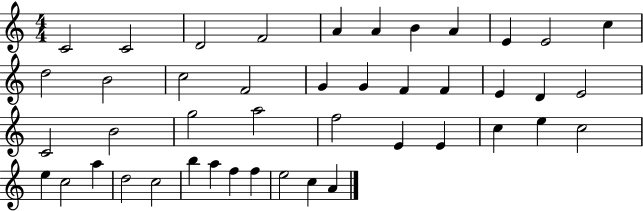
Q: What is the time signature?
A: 4/4